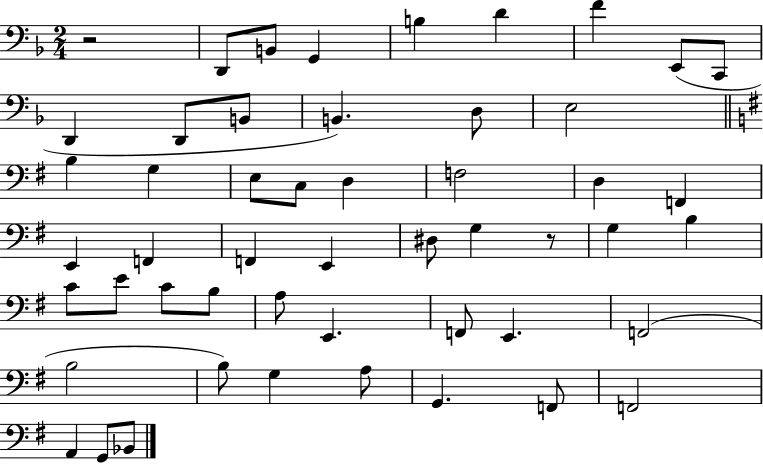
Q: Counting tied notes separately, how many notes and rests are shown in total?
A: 51